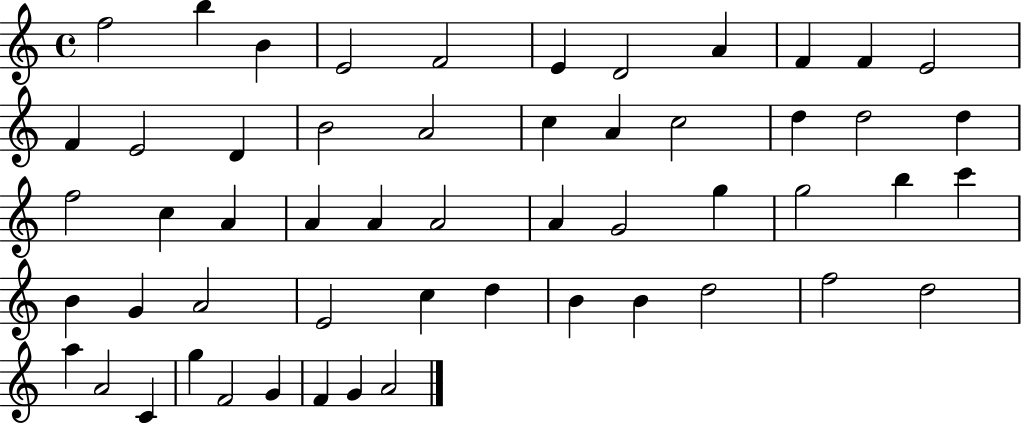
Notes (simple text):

F5/h B5/q B4/q E4/h F4/h E4/q D4/h A4/q F4/q F4/q E4/h F4/q E4/h D4/q B4/h A4/h C5/q A4/q C5/h D5/q D5/h D5/q F5/h C5/q A4/q A4/q A4/q A4/h A4/q G4/h G5/q G5/h B5/q C6/q B4/q G4/q A4/h E4/h C5/q D5/q B4/q B4/q D5/h F5/h D5/h A5/q A4/h C4/q G5/q F4/h G4/q F4/q G4/q A4/h